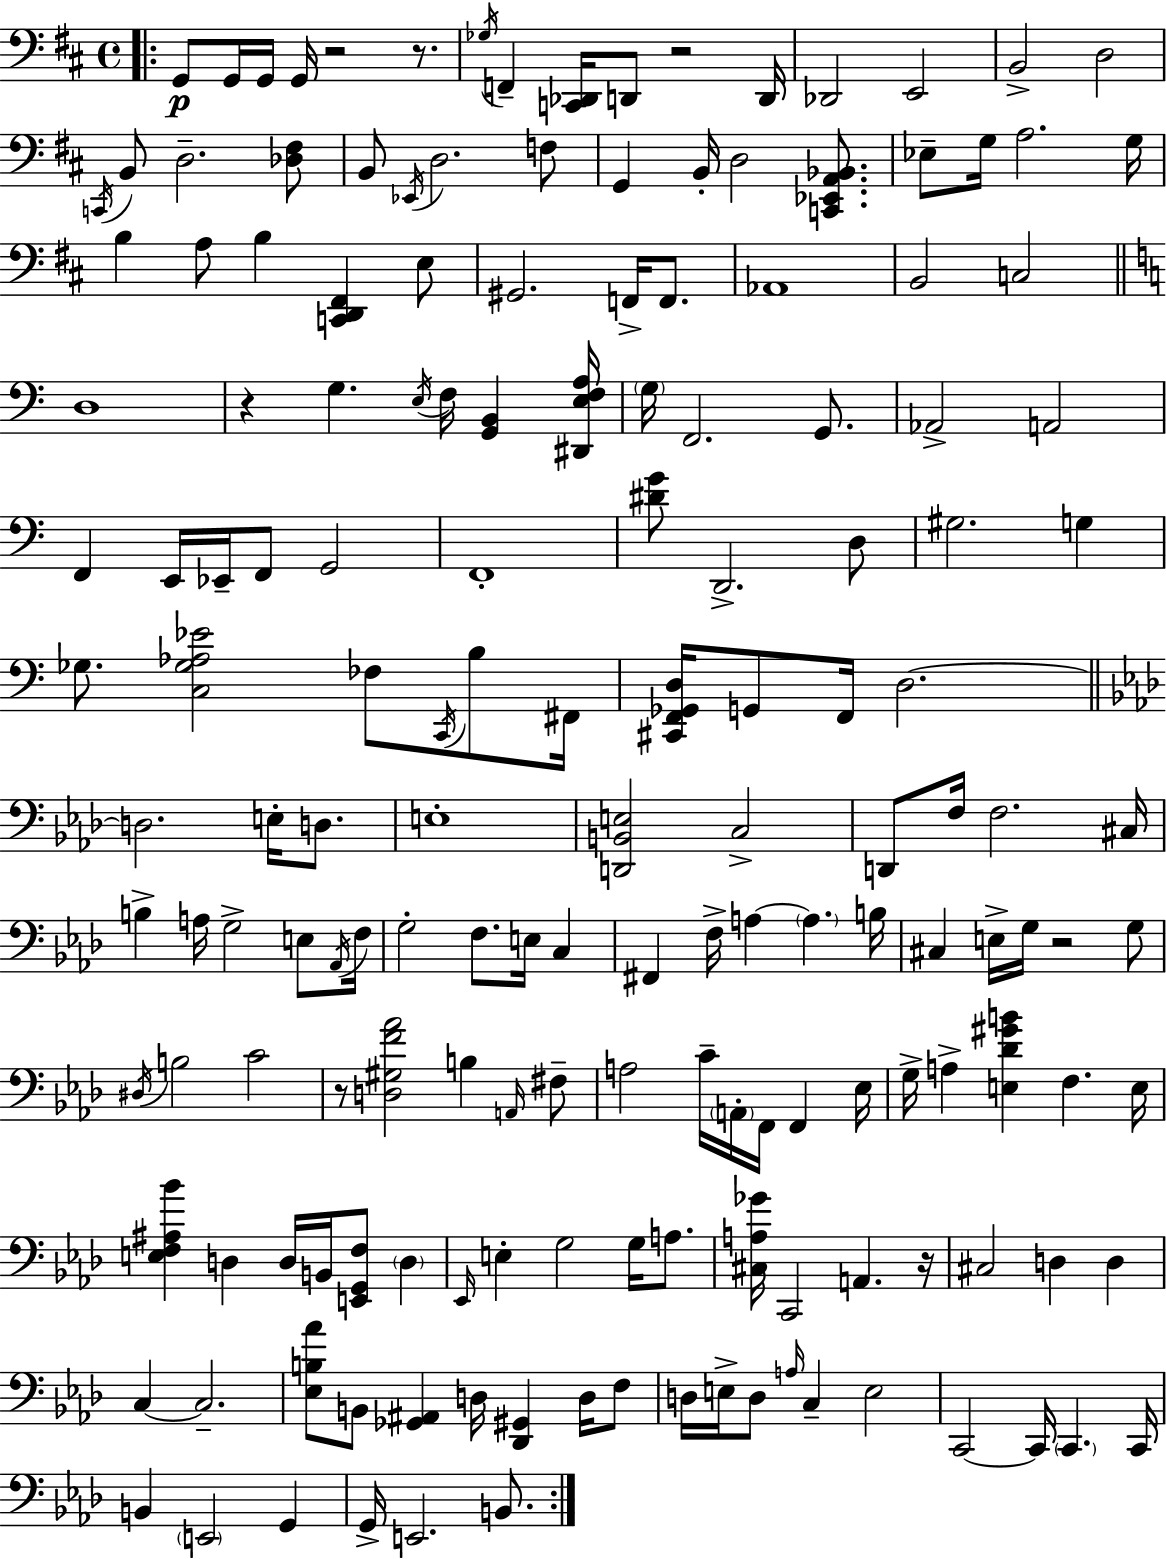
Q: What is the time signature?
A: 4/4